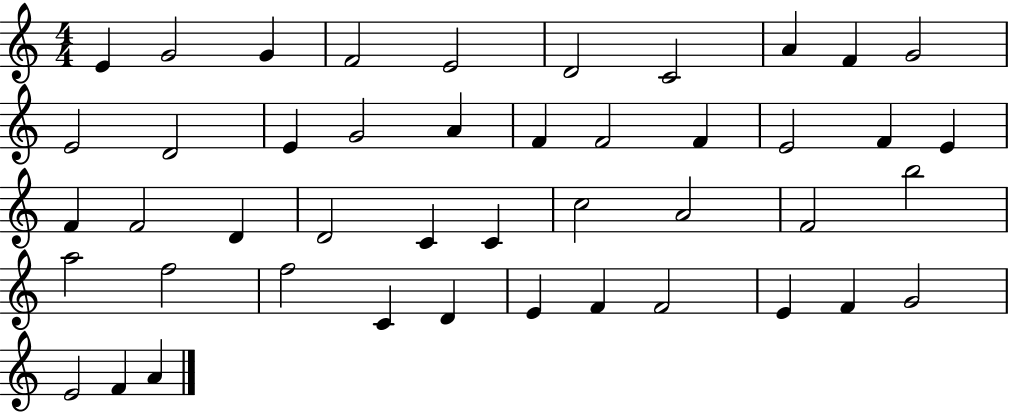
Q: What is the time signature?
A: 4/4